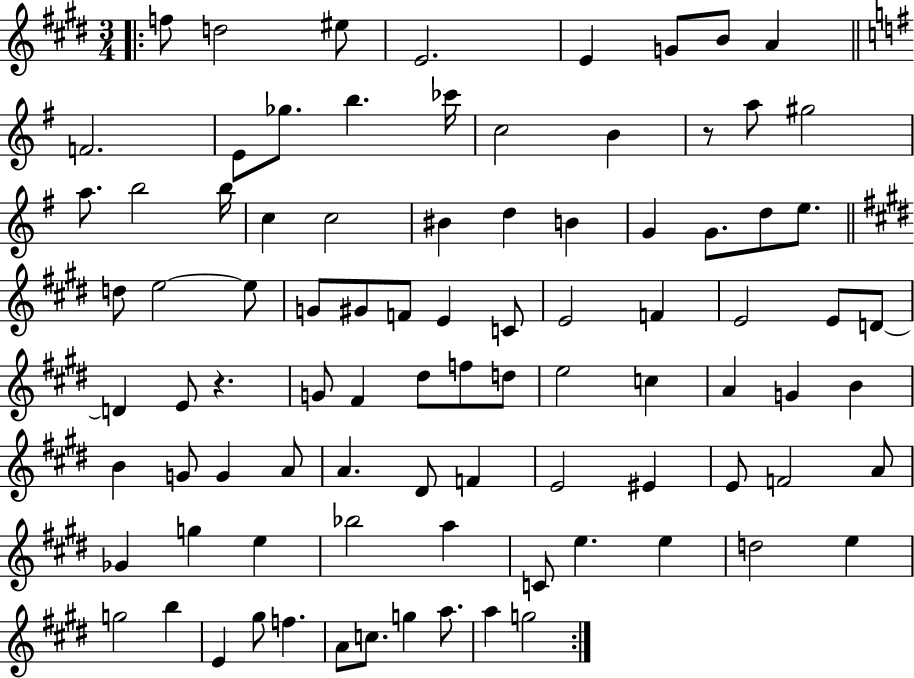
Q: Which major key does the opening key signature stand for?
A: E major